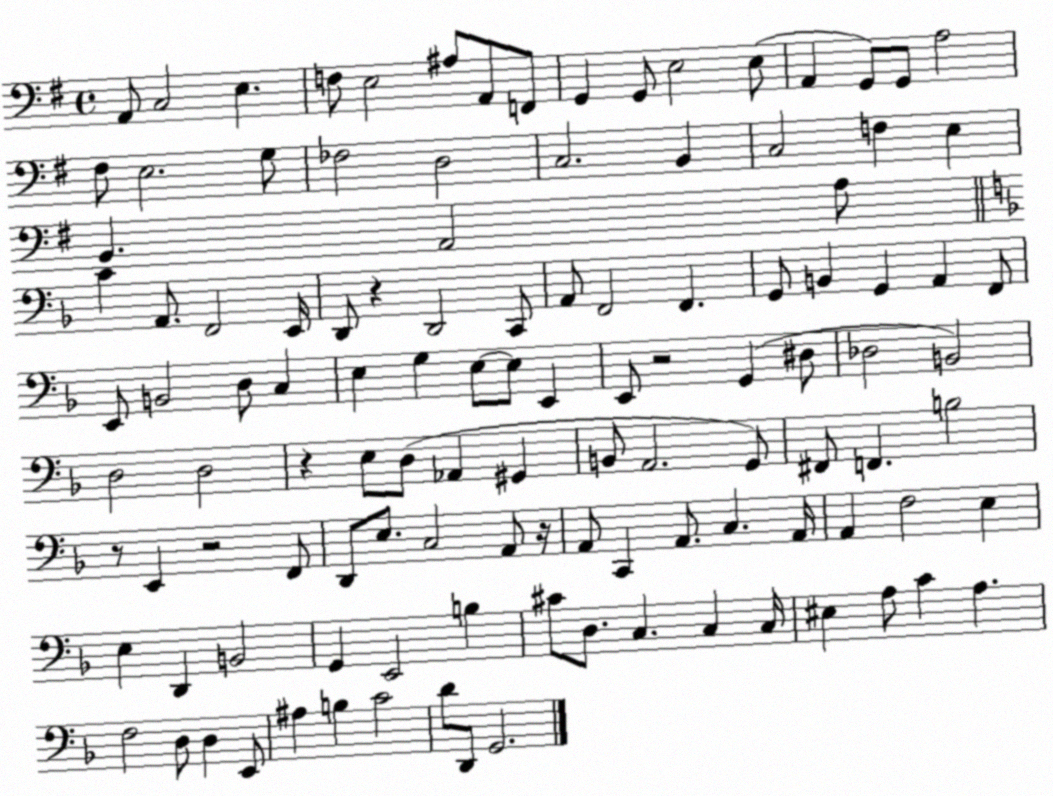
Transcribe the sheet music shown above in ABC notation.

X:1
T:
M:C
L:1/8
K:G clef=bass
A,, C,4 E,3 | =F, E,4 ^A, =A,, =F,, | G,,2 G,, E,4 (E, | A,,2 G,,) G,, A,4 |
F, E,6 G, | _F,4 D,4 | C,6 B,,2 | C,4 =F,2 E,2 |
B,,3 A,,4 A, ||
K:F clef=bass
C2 A,,3/2 F,,4 E,,/2 | D,, z2 D,,4 C,, | A,, F,,4 F,,3 | G,, =B,,2 G,,2 A,,2 F,, |
E,, =B,,4 D, C,2 | E,2 G,2 E,- E, E,,2 | E,, z4 (G,,2 ^D, | _D,4 =B,,4) |
D,4 D,4 | z2 E, (D, _A,,2 ^G,,2 | =B,, A,,6 G,,) | ^F,, =F,,3 =B,4 |
z E,,2 z4 F,, | D,, E,3/2 C,4 A,, z/2 | A,, C,,2 A,,3/2 C,3 A,,/2 | A,,2 F,4 E,2 |
E,2 D,,2 =B,,4 | G,,2 E,,4 =B,2 | ^C D,3/2 =C,3 =C,2 =C,/2 | ^E,2 A, C2 A,3 |
F,4 D, D,2 E,, | ^A,2 =B,2 C4 | D D,, G,,6 |]